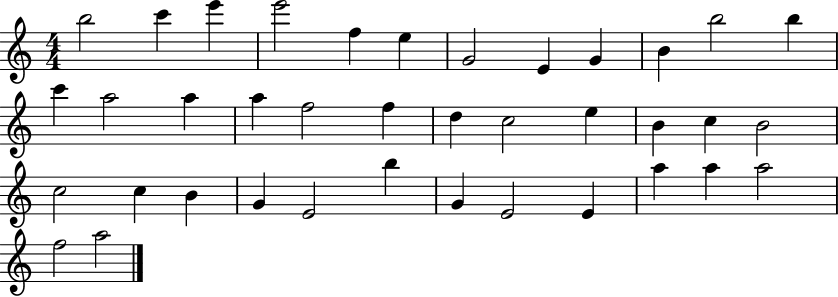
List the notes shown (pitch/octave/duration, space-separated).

B5/h C6/q E6/q E6/h F5/q E5/q G4/h E4/q G4/q B4/q B5/h B5/q C6/q A5/h A5/q A5/q F5/h F5/q D5/q C5/h E5/q B4/q C5/q B4/h C5/h C5/q B4/q G4/q E4/h B5/q G4/q E4/h E4/q A5/q A5/q A5/h F5/h A5/h